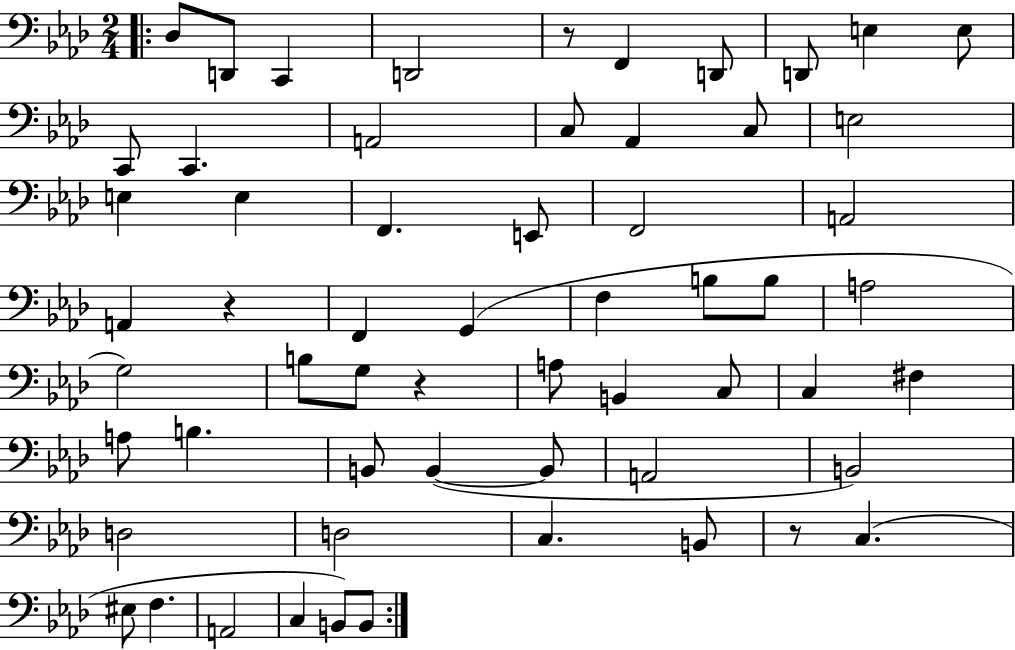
{
  \clef bass
  \numericTimeSignature
  \time 2/4
  \key aes \major
  \repeat volta 2 { \bar ".|:" des8 d,8 c,4 | d,2 | r8 f,4 d,8 | d,8 e4 e8 | \break c,8 c,4. | a,2 | c8 aes,4 c8 | e2 | \break e4 e4 | f,4. e,8 | f,2 | a,2 | \break a,4 r4 | f,4 g,4( | f4 b8 b8 | a2 | \break g2) | b8 g8 r4 | a8 b,4 c8 | c4 fis4 | \break a8 b4. | b,8 b,4~( b,8 | a,2 | b,2) | \break d2 | d2 | c4. b,8 | r8 c4.( | \break eis8 f4. | a,2 | c4 b,8) b,8 | }
}